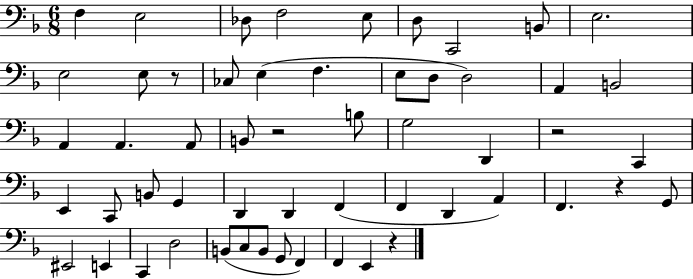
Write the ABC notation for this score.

X:1
T:
M:6/8
L:1/8
K:F clef=bass
F,2 E,4 | _D, F,4 E, | D, C,,4 =B,, | E,6 |
E,4 E, z | _C, (E,2 F,3 | E, D, D,4) | A,,2 =B,,4 |
A,,2 A,,3 A,, | =B,, z4 =B, | G,4 D,,2 | z4 C,,2 |
E,,2 C,, =B,, G,,2 | D,,2 D,,2 (F,,2 | F,,2 D,,2 A,,2) | F,,3 z2 G,, |
^E,,4 =E,,2 | C,,2 D,4 | (=B,, C, =B,, G,, F,,2) | F,,2 E,,2 z2 |]